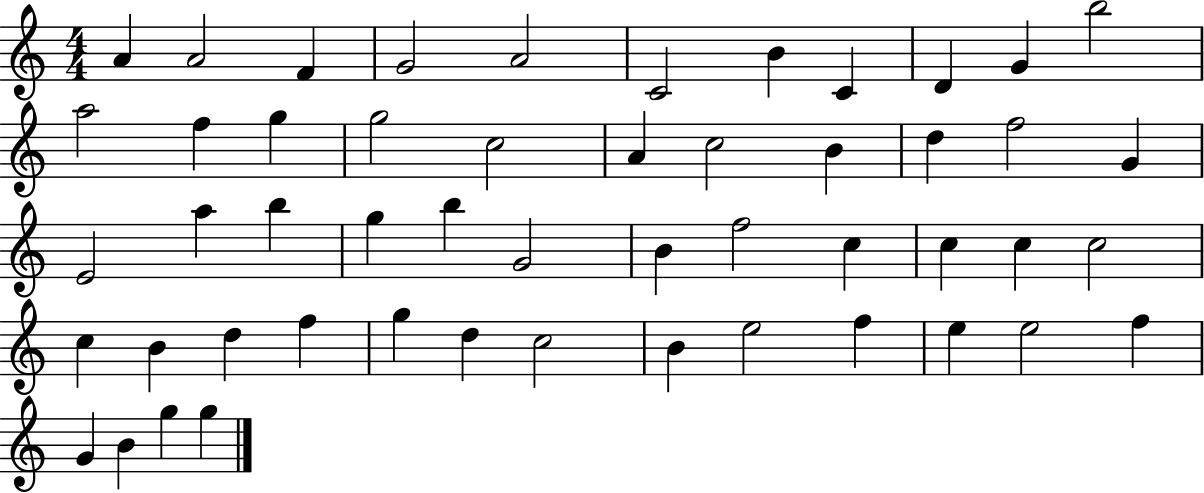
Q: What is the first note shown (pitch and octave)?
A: A4